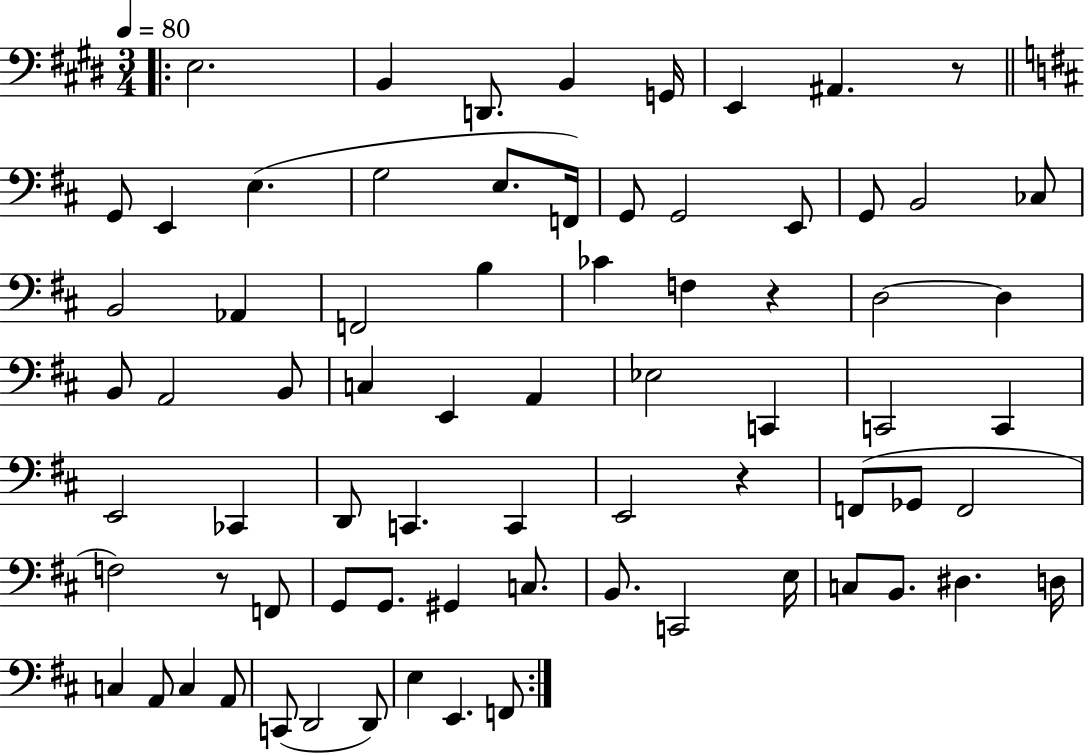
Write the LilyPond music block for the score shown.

{
  \clef bass
  \numericTimeSignature
  \time 3/4
  \key e \major
  \tempo 4 = 80
  \repeat volta 2 { \bar ".|:" e2. | b,4 d,8. b,4 g,16 | e,4 ais,4. r8 | \bar "||" \break \key b \minor g,8 e,4 e4.( | g2 e8. f,16) | g,8 g,2 e,8 | g,8 b,2 ces8 | \break b,2 aes,4 | f,2 b4 | ces'4 f4 r4 | d2~ d4 | \break b,8 a,2 b,8 | c4 e,4 a,4 | ees2 c,4 | c,2 c,4 | \break e,2 ces,4 | d,8 c,4. c,4 | e,2 r4 | f,8( ges,8 f,2 | \break f2) r8 f,8 | g,8 g,8. gis,4 c8. | b,8. c,2 e16 | c8 b,8. dis4. d16 | \break c4 a,8 c4 a,8 | c,8( d,2 d,8) | e4 e,4. f,8 | }
}